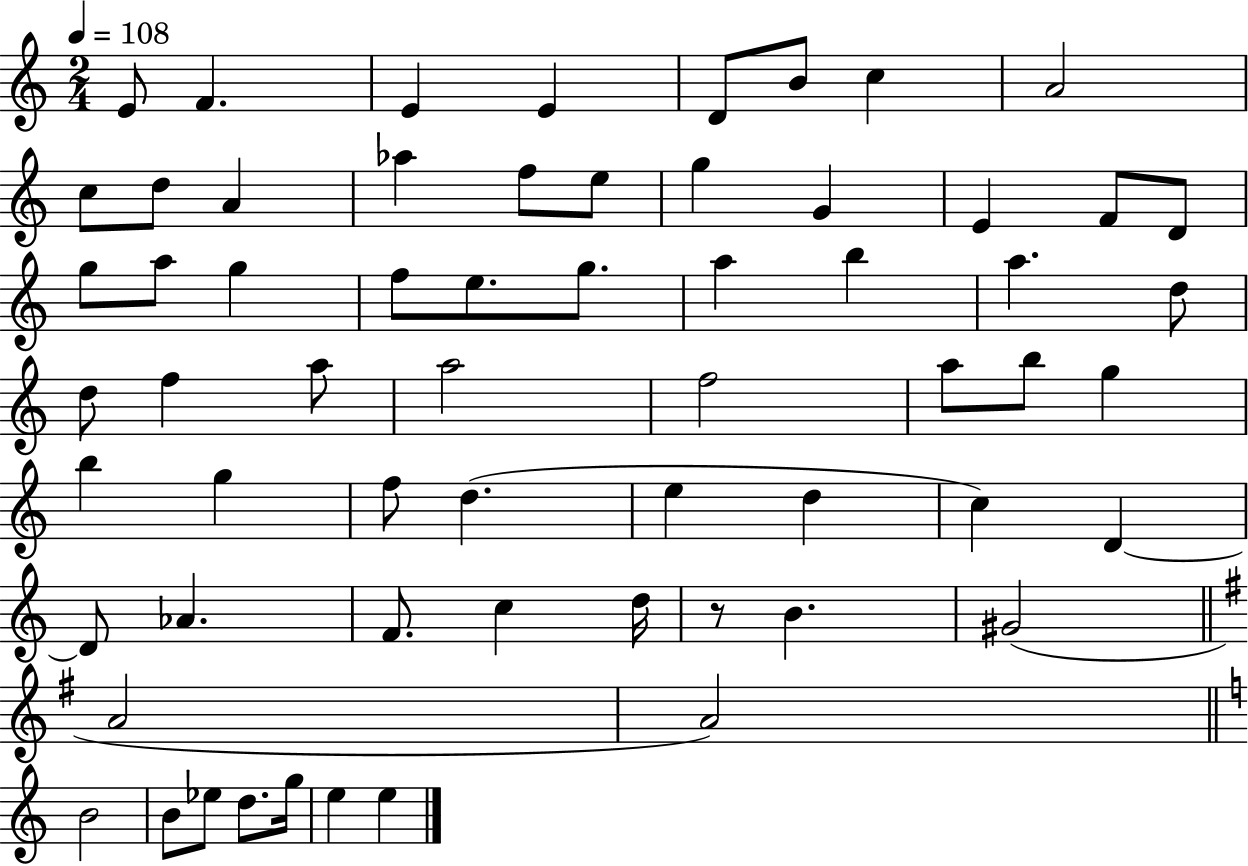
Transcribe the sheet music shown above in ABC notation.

X:1
T:
M:2/4
L:1/8
Q:1/4=108
K:C
E F3 | E2 E2 | D B c2 | A4 |
c d A2 | _a2 f e | g2 G2 | E2 F D |
g a g2 | f e3/2 g3/2 | a2 b2 | a3 d |
d f2 a | a4 | f4 | a b g2 |
b2 g2 | f (d3 | e2 d2 | c2) D2- |
D _A3 | F3/2 c2 d/2 | z B3 | (^G4 ||
K:Em
A4 | A4) ||
K:C
B4 | B _e d3/2 g/2 | e2 e2 |]